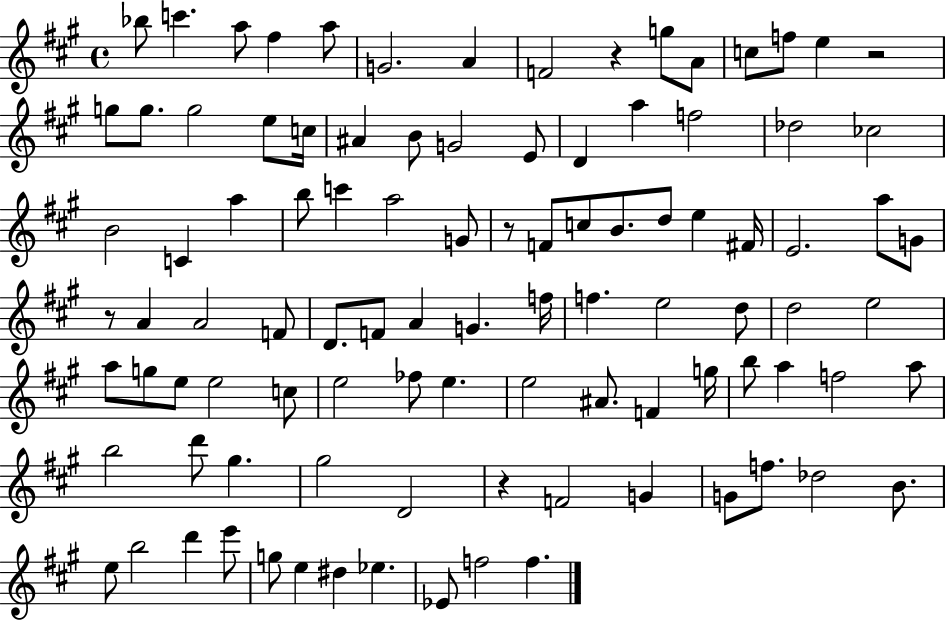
{
  \clef treble
  \time 4/4
  \defaultTimeSignature
  \key a \major
  bes''8 c'''4. a''8 fis''4 a''8 | g'2. a'4 | f'2 r4 g''8 a'8 | c''8 f''8 e''4 r2 | \break g''8 g''8. g''2 e''8 c''16 | ais'4 b'8 g'2 e'8 | d'4 a''4 f''2 | des''2 ces''2 | \break b'2 c'4 a''4 | b''8 c'''4 a''2 g'8 | r8 f'8 c''8 b'8. d''8 e''4 fis'16 | e'2. a''8 g'8 | \break r8 a'4 a'2 f'8 | d'8. f'8 a'4 g'4. f''16 | f''4. e''2 d''8 | d''2 e''2 | \break a''8 g''8 e''8 e''2 c''8 | e''2 fes''8 e''4. | e''2 ais'8. f'4 g''16 | b''8 a''4 f''2 a''8 | \break b''2 d'''8 gis''4. | gis''2 d'2 | r4 f'2 g'4 | g'8 f''8. des''2 b'8. | \break e''8 b''2 d'''4 e'''8 | g''8 e''4 dis''4 ees''4. | ees'8 f''2 f''4. | \bar "|."
}